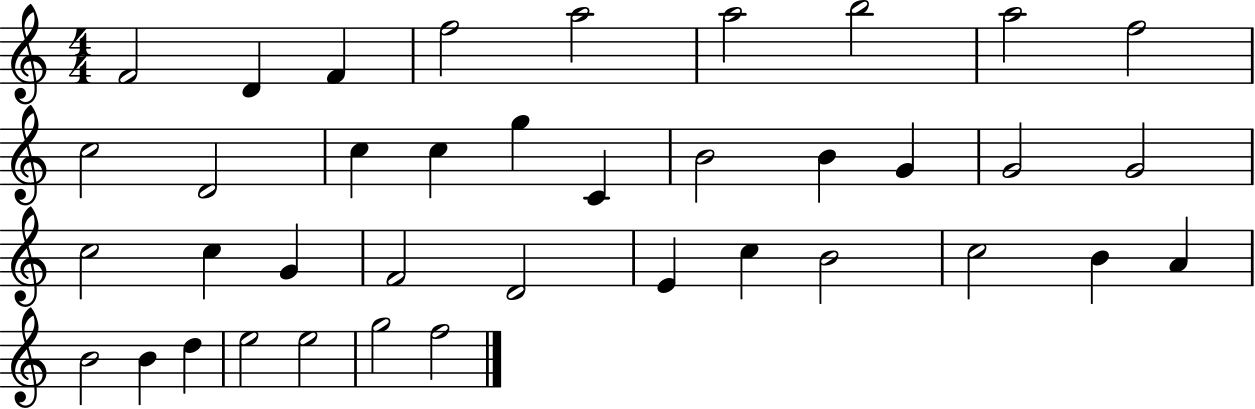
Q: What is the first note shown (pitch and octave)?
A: F4